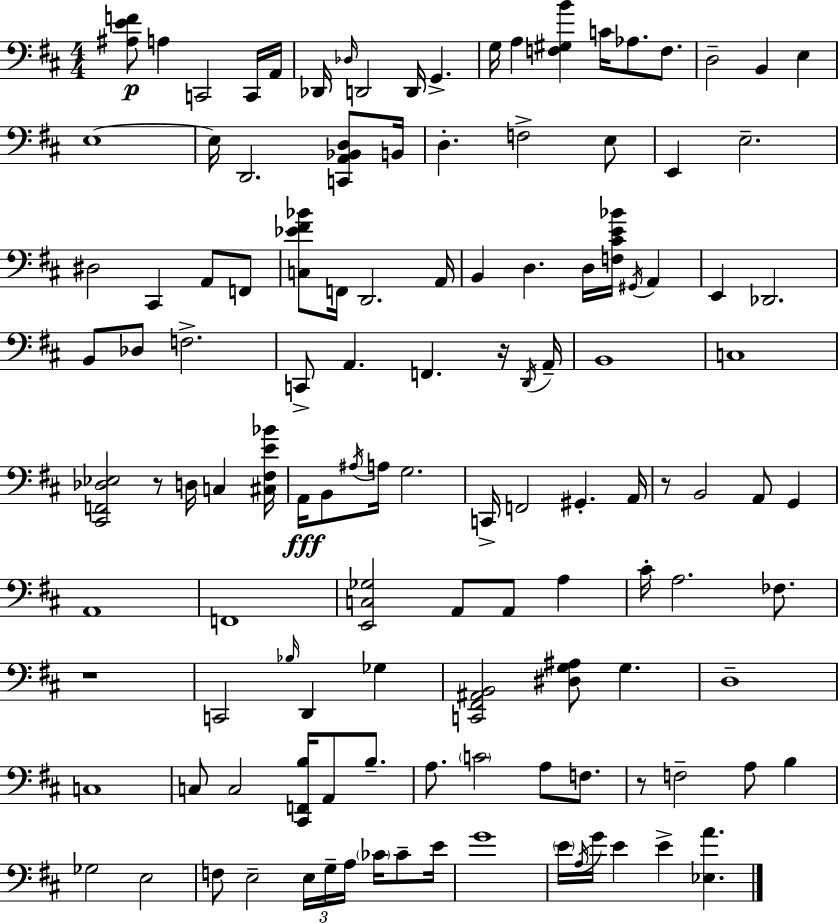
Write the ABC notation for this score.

X:1
T:
M:4/4
L:1/8
K:D clef=bass
!p![^A,E=F] =A,2 =C,,4 =C,,/2 =A,,/2 | _D,,/2 {_D,/2} =D,,4 =D,,/2 !accent!G,,3 | G,/2 A,2 [=F,^G,B]2 =C/2 _A,3/2 =F,3/2 | !tenuto!D,4 B,,2 E,2 |
E,8- | E,/2 D,,6 [=C,,A,,_B,,D,] =B,,/2 | .D,3 !accent!=F,4 E, | E,,2 !tenuto!E,6 |
^D,4 C,,2 A,, =F,, | [=C,_EF_B] =F,,/2 D,,6 A,,/2 | B,,2 D,3 D,/2 [=F,CE_B]/2 {/^G,,/2} A,,2 | E,,2 _D,,6 |
B,, _D, !accent!=F,6 | !accent!=C,, A,,3 =F,,3 z/2 {/D,,/2} !tenuto!A,,/2 | B,,8 | =C,8 |
[C,,=F,,_D,_E,]4 z =D,/2 =C,2 [^C,^F,=E_B]/2 | !fff!A,,/2 B,, {/^A,/2} =A,/2 G,6 | !accent!=C,,/2 =F,,4 .^G,,3 A,,/2 | z B,,4 A,, G,,2 |
A,,8 | =F,,8 | [E,,=C,_G,]4 A,, A,, A,2 | .C/2 A,6 _F,3/2 |
z8 | =C,,4 {_B,/2} D,,2 _G,2 | [=C,,F,,^A,,B,,]4 [^D,G,^A,] G,3 | !tenuto!D,8 |
=C,8 | =C, =C,4 [^C,,=F,,B,]/2 A,, !tenuto!B,3/2 | A,3/2 =C4 A, =F,3/2 | z !tenuto!=F,4 A, B,2 |
_G,4 E,4 | =F, !tenuto!E,4 (3E,/2 !tenuto!G,/2 A,/2 _C/2 !tenuto!_C E/2 | G8 | E/2 {/A,/2} G/2 E2 !accent!E2 [_E,A]3 |]